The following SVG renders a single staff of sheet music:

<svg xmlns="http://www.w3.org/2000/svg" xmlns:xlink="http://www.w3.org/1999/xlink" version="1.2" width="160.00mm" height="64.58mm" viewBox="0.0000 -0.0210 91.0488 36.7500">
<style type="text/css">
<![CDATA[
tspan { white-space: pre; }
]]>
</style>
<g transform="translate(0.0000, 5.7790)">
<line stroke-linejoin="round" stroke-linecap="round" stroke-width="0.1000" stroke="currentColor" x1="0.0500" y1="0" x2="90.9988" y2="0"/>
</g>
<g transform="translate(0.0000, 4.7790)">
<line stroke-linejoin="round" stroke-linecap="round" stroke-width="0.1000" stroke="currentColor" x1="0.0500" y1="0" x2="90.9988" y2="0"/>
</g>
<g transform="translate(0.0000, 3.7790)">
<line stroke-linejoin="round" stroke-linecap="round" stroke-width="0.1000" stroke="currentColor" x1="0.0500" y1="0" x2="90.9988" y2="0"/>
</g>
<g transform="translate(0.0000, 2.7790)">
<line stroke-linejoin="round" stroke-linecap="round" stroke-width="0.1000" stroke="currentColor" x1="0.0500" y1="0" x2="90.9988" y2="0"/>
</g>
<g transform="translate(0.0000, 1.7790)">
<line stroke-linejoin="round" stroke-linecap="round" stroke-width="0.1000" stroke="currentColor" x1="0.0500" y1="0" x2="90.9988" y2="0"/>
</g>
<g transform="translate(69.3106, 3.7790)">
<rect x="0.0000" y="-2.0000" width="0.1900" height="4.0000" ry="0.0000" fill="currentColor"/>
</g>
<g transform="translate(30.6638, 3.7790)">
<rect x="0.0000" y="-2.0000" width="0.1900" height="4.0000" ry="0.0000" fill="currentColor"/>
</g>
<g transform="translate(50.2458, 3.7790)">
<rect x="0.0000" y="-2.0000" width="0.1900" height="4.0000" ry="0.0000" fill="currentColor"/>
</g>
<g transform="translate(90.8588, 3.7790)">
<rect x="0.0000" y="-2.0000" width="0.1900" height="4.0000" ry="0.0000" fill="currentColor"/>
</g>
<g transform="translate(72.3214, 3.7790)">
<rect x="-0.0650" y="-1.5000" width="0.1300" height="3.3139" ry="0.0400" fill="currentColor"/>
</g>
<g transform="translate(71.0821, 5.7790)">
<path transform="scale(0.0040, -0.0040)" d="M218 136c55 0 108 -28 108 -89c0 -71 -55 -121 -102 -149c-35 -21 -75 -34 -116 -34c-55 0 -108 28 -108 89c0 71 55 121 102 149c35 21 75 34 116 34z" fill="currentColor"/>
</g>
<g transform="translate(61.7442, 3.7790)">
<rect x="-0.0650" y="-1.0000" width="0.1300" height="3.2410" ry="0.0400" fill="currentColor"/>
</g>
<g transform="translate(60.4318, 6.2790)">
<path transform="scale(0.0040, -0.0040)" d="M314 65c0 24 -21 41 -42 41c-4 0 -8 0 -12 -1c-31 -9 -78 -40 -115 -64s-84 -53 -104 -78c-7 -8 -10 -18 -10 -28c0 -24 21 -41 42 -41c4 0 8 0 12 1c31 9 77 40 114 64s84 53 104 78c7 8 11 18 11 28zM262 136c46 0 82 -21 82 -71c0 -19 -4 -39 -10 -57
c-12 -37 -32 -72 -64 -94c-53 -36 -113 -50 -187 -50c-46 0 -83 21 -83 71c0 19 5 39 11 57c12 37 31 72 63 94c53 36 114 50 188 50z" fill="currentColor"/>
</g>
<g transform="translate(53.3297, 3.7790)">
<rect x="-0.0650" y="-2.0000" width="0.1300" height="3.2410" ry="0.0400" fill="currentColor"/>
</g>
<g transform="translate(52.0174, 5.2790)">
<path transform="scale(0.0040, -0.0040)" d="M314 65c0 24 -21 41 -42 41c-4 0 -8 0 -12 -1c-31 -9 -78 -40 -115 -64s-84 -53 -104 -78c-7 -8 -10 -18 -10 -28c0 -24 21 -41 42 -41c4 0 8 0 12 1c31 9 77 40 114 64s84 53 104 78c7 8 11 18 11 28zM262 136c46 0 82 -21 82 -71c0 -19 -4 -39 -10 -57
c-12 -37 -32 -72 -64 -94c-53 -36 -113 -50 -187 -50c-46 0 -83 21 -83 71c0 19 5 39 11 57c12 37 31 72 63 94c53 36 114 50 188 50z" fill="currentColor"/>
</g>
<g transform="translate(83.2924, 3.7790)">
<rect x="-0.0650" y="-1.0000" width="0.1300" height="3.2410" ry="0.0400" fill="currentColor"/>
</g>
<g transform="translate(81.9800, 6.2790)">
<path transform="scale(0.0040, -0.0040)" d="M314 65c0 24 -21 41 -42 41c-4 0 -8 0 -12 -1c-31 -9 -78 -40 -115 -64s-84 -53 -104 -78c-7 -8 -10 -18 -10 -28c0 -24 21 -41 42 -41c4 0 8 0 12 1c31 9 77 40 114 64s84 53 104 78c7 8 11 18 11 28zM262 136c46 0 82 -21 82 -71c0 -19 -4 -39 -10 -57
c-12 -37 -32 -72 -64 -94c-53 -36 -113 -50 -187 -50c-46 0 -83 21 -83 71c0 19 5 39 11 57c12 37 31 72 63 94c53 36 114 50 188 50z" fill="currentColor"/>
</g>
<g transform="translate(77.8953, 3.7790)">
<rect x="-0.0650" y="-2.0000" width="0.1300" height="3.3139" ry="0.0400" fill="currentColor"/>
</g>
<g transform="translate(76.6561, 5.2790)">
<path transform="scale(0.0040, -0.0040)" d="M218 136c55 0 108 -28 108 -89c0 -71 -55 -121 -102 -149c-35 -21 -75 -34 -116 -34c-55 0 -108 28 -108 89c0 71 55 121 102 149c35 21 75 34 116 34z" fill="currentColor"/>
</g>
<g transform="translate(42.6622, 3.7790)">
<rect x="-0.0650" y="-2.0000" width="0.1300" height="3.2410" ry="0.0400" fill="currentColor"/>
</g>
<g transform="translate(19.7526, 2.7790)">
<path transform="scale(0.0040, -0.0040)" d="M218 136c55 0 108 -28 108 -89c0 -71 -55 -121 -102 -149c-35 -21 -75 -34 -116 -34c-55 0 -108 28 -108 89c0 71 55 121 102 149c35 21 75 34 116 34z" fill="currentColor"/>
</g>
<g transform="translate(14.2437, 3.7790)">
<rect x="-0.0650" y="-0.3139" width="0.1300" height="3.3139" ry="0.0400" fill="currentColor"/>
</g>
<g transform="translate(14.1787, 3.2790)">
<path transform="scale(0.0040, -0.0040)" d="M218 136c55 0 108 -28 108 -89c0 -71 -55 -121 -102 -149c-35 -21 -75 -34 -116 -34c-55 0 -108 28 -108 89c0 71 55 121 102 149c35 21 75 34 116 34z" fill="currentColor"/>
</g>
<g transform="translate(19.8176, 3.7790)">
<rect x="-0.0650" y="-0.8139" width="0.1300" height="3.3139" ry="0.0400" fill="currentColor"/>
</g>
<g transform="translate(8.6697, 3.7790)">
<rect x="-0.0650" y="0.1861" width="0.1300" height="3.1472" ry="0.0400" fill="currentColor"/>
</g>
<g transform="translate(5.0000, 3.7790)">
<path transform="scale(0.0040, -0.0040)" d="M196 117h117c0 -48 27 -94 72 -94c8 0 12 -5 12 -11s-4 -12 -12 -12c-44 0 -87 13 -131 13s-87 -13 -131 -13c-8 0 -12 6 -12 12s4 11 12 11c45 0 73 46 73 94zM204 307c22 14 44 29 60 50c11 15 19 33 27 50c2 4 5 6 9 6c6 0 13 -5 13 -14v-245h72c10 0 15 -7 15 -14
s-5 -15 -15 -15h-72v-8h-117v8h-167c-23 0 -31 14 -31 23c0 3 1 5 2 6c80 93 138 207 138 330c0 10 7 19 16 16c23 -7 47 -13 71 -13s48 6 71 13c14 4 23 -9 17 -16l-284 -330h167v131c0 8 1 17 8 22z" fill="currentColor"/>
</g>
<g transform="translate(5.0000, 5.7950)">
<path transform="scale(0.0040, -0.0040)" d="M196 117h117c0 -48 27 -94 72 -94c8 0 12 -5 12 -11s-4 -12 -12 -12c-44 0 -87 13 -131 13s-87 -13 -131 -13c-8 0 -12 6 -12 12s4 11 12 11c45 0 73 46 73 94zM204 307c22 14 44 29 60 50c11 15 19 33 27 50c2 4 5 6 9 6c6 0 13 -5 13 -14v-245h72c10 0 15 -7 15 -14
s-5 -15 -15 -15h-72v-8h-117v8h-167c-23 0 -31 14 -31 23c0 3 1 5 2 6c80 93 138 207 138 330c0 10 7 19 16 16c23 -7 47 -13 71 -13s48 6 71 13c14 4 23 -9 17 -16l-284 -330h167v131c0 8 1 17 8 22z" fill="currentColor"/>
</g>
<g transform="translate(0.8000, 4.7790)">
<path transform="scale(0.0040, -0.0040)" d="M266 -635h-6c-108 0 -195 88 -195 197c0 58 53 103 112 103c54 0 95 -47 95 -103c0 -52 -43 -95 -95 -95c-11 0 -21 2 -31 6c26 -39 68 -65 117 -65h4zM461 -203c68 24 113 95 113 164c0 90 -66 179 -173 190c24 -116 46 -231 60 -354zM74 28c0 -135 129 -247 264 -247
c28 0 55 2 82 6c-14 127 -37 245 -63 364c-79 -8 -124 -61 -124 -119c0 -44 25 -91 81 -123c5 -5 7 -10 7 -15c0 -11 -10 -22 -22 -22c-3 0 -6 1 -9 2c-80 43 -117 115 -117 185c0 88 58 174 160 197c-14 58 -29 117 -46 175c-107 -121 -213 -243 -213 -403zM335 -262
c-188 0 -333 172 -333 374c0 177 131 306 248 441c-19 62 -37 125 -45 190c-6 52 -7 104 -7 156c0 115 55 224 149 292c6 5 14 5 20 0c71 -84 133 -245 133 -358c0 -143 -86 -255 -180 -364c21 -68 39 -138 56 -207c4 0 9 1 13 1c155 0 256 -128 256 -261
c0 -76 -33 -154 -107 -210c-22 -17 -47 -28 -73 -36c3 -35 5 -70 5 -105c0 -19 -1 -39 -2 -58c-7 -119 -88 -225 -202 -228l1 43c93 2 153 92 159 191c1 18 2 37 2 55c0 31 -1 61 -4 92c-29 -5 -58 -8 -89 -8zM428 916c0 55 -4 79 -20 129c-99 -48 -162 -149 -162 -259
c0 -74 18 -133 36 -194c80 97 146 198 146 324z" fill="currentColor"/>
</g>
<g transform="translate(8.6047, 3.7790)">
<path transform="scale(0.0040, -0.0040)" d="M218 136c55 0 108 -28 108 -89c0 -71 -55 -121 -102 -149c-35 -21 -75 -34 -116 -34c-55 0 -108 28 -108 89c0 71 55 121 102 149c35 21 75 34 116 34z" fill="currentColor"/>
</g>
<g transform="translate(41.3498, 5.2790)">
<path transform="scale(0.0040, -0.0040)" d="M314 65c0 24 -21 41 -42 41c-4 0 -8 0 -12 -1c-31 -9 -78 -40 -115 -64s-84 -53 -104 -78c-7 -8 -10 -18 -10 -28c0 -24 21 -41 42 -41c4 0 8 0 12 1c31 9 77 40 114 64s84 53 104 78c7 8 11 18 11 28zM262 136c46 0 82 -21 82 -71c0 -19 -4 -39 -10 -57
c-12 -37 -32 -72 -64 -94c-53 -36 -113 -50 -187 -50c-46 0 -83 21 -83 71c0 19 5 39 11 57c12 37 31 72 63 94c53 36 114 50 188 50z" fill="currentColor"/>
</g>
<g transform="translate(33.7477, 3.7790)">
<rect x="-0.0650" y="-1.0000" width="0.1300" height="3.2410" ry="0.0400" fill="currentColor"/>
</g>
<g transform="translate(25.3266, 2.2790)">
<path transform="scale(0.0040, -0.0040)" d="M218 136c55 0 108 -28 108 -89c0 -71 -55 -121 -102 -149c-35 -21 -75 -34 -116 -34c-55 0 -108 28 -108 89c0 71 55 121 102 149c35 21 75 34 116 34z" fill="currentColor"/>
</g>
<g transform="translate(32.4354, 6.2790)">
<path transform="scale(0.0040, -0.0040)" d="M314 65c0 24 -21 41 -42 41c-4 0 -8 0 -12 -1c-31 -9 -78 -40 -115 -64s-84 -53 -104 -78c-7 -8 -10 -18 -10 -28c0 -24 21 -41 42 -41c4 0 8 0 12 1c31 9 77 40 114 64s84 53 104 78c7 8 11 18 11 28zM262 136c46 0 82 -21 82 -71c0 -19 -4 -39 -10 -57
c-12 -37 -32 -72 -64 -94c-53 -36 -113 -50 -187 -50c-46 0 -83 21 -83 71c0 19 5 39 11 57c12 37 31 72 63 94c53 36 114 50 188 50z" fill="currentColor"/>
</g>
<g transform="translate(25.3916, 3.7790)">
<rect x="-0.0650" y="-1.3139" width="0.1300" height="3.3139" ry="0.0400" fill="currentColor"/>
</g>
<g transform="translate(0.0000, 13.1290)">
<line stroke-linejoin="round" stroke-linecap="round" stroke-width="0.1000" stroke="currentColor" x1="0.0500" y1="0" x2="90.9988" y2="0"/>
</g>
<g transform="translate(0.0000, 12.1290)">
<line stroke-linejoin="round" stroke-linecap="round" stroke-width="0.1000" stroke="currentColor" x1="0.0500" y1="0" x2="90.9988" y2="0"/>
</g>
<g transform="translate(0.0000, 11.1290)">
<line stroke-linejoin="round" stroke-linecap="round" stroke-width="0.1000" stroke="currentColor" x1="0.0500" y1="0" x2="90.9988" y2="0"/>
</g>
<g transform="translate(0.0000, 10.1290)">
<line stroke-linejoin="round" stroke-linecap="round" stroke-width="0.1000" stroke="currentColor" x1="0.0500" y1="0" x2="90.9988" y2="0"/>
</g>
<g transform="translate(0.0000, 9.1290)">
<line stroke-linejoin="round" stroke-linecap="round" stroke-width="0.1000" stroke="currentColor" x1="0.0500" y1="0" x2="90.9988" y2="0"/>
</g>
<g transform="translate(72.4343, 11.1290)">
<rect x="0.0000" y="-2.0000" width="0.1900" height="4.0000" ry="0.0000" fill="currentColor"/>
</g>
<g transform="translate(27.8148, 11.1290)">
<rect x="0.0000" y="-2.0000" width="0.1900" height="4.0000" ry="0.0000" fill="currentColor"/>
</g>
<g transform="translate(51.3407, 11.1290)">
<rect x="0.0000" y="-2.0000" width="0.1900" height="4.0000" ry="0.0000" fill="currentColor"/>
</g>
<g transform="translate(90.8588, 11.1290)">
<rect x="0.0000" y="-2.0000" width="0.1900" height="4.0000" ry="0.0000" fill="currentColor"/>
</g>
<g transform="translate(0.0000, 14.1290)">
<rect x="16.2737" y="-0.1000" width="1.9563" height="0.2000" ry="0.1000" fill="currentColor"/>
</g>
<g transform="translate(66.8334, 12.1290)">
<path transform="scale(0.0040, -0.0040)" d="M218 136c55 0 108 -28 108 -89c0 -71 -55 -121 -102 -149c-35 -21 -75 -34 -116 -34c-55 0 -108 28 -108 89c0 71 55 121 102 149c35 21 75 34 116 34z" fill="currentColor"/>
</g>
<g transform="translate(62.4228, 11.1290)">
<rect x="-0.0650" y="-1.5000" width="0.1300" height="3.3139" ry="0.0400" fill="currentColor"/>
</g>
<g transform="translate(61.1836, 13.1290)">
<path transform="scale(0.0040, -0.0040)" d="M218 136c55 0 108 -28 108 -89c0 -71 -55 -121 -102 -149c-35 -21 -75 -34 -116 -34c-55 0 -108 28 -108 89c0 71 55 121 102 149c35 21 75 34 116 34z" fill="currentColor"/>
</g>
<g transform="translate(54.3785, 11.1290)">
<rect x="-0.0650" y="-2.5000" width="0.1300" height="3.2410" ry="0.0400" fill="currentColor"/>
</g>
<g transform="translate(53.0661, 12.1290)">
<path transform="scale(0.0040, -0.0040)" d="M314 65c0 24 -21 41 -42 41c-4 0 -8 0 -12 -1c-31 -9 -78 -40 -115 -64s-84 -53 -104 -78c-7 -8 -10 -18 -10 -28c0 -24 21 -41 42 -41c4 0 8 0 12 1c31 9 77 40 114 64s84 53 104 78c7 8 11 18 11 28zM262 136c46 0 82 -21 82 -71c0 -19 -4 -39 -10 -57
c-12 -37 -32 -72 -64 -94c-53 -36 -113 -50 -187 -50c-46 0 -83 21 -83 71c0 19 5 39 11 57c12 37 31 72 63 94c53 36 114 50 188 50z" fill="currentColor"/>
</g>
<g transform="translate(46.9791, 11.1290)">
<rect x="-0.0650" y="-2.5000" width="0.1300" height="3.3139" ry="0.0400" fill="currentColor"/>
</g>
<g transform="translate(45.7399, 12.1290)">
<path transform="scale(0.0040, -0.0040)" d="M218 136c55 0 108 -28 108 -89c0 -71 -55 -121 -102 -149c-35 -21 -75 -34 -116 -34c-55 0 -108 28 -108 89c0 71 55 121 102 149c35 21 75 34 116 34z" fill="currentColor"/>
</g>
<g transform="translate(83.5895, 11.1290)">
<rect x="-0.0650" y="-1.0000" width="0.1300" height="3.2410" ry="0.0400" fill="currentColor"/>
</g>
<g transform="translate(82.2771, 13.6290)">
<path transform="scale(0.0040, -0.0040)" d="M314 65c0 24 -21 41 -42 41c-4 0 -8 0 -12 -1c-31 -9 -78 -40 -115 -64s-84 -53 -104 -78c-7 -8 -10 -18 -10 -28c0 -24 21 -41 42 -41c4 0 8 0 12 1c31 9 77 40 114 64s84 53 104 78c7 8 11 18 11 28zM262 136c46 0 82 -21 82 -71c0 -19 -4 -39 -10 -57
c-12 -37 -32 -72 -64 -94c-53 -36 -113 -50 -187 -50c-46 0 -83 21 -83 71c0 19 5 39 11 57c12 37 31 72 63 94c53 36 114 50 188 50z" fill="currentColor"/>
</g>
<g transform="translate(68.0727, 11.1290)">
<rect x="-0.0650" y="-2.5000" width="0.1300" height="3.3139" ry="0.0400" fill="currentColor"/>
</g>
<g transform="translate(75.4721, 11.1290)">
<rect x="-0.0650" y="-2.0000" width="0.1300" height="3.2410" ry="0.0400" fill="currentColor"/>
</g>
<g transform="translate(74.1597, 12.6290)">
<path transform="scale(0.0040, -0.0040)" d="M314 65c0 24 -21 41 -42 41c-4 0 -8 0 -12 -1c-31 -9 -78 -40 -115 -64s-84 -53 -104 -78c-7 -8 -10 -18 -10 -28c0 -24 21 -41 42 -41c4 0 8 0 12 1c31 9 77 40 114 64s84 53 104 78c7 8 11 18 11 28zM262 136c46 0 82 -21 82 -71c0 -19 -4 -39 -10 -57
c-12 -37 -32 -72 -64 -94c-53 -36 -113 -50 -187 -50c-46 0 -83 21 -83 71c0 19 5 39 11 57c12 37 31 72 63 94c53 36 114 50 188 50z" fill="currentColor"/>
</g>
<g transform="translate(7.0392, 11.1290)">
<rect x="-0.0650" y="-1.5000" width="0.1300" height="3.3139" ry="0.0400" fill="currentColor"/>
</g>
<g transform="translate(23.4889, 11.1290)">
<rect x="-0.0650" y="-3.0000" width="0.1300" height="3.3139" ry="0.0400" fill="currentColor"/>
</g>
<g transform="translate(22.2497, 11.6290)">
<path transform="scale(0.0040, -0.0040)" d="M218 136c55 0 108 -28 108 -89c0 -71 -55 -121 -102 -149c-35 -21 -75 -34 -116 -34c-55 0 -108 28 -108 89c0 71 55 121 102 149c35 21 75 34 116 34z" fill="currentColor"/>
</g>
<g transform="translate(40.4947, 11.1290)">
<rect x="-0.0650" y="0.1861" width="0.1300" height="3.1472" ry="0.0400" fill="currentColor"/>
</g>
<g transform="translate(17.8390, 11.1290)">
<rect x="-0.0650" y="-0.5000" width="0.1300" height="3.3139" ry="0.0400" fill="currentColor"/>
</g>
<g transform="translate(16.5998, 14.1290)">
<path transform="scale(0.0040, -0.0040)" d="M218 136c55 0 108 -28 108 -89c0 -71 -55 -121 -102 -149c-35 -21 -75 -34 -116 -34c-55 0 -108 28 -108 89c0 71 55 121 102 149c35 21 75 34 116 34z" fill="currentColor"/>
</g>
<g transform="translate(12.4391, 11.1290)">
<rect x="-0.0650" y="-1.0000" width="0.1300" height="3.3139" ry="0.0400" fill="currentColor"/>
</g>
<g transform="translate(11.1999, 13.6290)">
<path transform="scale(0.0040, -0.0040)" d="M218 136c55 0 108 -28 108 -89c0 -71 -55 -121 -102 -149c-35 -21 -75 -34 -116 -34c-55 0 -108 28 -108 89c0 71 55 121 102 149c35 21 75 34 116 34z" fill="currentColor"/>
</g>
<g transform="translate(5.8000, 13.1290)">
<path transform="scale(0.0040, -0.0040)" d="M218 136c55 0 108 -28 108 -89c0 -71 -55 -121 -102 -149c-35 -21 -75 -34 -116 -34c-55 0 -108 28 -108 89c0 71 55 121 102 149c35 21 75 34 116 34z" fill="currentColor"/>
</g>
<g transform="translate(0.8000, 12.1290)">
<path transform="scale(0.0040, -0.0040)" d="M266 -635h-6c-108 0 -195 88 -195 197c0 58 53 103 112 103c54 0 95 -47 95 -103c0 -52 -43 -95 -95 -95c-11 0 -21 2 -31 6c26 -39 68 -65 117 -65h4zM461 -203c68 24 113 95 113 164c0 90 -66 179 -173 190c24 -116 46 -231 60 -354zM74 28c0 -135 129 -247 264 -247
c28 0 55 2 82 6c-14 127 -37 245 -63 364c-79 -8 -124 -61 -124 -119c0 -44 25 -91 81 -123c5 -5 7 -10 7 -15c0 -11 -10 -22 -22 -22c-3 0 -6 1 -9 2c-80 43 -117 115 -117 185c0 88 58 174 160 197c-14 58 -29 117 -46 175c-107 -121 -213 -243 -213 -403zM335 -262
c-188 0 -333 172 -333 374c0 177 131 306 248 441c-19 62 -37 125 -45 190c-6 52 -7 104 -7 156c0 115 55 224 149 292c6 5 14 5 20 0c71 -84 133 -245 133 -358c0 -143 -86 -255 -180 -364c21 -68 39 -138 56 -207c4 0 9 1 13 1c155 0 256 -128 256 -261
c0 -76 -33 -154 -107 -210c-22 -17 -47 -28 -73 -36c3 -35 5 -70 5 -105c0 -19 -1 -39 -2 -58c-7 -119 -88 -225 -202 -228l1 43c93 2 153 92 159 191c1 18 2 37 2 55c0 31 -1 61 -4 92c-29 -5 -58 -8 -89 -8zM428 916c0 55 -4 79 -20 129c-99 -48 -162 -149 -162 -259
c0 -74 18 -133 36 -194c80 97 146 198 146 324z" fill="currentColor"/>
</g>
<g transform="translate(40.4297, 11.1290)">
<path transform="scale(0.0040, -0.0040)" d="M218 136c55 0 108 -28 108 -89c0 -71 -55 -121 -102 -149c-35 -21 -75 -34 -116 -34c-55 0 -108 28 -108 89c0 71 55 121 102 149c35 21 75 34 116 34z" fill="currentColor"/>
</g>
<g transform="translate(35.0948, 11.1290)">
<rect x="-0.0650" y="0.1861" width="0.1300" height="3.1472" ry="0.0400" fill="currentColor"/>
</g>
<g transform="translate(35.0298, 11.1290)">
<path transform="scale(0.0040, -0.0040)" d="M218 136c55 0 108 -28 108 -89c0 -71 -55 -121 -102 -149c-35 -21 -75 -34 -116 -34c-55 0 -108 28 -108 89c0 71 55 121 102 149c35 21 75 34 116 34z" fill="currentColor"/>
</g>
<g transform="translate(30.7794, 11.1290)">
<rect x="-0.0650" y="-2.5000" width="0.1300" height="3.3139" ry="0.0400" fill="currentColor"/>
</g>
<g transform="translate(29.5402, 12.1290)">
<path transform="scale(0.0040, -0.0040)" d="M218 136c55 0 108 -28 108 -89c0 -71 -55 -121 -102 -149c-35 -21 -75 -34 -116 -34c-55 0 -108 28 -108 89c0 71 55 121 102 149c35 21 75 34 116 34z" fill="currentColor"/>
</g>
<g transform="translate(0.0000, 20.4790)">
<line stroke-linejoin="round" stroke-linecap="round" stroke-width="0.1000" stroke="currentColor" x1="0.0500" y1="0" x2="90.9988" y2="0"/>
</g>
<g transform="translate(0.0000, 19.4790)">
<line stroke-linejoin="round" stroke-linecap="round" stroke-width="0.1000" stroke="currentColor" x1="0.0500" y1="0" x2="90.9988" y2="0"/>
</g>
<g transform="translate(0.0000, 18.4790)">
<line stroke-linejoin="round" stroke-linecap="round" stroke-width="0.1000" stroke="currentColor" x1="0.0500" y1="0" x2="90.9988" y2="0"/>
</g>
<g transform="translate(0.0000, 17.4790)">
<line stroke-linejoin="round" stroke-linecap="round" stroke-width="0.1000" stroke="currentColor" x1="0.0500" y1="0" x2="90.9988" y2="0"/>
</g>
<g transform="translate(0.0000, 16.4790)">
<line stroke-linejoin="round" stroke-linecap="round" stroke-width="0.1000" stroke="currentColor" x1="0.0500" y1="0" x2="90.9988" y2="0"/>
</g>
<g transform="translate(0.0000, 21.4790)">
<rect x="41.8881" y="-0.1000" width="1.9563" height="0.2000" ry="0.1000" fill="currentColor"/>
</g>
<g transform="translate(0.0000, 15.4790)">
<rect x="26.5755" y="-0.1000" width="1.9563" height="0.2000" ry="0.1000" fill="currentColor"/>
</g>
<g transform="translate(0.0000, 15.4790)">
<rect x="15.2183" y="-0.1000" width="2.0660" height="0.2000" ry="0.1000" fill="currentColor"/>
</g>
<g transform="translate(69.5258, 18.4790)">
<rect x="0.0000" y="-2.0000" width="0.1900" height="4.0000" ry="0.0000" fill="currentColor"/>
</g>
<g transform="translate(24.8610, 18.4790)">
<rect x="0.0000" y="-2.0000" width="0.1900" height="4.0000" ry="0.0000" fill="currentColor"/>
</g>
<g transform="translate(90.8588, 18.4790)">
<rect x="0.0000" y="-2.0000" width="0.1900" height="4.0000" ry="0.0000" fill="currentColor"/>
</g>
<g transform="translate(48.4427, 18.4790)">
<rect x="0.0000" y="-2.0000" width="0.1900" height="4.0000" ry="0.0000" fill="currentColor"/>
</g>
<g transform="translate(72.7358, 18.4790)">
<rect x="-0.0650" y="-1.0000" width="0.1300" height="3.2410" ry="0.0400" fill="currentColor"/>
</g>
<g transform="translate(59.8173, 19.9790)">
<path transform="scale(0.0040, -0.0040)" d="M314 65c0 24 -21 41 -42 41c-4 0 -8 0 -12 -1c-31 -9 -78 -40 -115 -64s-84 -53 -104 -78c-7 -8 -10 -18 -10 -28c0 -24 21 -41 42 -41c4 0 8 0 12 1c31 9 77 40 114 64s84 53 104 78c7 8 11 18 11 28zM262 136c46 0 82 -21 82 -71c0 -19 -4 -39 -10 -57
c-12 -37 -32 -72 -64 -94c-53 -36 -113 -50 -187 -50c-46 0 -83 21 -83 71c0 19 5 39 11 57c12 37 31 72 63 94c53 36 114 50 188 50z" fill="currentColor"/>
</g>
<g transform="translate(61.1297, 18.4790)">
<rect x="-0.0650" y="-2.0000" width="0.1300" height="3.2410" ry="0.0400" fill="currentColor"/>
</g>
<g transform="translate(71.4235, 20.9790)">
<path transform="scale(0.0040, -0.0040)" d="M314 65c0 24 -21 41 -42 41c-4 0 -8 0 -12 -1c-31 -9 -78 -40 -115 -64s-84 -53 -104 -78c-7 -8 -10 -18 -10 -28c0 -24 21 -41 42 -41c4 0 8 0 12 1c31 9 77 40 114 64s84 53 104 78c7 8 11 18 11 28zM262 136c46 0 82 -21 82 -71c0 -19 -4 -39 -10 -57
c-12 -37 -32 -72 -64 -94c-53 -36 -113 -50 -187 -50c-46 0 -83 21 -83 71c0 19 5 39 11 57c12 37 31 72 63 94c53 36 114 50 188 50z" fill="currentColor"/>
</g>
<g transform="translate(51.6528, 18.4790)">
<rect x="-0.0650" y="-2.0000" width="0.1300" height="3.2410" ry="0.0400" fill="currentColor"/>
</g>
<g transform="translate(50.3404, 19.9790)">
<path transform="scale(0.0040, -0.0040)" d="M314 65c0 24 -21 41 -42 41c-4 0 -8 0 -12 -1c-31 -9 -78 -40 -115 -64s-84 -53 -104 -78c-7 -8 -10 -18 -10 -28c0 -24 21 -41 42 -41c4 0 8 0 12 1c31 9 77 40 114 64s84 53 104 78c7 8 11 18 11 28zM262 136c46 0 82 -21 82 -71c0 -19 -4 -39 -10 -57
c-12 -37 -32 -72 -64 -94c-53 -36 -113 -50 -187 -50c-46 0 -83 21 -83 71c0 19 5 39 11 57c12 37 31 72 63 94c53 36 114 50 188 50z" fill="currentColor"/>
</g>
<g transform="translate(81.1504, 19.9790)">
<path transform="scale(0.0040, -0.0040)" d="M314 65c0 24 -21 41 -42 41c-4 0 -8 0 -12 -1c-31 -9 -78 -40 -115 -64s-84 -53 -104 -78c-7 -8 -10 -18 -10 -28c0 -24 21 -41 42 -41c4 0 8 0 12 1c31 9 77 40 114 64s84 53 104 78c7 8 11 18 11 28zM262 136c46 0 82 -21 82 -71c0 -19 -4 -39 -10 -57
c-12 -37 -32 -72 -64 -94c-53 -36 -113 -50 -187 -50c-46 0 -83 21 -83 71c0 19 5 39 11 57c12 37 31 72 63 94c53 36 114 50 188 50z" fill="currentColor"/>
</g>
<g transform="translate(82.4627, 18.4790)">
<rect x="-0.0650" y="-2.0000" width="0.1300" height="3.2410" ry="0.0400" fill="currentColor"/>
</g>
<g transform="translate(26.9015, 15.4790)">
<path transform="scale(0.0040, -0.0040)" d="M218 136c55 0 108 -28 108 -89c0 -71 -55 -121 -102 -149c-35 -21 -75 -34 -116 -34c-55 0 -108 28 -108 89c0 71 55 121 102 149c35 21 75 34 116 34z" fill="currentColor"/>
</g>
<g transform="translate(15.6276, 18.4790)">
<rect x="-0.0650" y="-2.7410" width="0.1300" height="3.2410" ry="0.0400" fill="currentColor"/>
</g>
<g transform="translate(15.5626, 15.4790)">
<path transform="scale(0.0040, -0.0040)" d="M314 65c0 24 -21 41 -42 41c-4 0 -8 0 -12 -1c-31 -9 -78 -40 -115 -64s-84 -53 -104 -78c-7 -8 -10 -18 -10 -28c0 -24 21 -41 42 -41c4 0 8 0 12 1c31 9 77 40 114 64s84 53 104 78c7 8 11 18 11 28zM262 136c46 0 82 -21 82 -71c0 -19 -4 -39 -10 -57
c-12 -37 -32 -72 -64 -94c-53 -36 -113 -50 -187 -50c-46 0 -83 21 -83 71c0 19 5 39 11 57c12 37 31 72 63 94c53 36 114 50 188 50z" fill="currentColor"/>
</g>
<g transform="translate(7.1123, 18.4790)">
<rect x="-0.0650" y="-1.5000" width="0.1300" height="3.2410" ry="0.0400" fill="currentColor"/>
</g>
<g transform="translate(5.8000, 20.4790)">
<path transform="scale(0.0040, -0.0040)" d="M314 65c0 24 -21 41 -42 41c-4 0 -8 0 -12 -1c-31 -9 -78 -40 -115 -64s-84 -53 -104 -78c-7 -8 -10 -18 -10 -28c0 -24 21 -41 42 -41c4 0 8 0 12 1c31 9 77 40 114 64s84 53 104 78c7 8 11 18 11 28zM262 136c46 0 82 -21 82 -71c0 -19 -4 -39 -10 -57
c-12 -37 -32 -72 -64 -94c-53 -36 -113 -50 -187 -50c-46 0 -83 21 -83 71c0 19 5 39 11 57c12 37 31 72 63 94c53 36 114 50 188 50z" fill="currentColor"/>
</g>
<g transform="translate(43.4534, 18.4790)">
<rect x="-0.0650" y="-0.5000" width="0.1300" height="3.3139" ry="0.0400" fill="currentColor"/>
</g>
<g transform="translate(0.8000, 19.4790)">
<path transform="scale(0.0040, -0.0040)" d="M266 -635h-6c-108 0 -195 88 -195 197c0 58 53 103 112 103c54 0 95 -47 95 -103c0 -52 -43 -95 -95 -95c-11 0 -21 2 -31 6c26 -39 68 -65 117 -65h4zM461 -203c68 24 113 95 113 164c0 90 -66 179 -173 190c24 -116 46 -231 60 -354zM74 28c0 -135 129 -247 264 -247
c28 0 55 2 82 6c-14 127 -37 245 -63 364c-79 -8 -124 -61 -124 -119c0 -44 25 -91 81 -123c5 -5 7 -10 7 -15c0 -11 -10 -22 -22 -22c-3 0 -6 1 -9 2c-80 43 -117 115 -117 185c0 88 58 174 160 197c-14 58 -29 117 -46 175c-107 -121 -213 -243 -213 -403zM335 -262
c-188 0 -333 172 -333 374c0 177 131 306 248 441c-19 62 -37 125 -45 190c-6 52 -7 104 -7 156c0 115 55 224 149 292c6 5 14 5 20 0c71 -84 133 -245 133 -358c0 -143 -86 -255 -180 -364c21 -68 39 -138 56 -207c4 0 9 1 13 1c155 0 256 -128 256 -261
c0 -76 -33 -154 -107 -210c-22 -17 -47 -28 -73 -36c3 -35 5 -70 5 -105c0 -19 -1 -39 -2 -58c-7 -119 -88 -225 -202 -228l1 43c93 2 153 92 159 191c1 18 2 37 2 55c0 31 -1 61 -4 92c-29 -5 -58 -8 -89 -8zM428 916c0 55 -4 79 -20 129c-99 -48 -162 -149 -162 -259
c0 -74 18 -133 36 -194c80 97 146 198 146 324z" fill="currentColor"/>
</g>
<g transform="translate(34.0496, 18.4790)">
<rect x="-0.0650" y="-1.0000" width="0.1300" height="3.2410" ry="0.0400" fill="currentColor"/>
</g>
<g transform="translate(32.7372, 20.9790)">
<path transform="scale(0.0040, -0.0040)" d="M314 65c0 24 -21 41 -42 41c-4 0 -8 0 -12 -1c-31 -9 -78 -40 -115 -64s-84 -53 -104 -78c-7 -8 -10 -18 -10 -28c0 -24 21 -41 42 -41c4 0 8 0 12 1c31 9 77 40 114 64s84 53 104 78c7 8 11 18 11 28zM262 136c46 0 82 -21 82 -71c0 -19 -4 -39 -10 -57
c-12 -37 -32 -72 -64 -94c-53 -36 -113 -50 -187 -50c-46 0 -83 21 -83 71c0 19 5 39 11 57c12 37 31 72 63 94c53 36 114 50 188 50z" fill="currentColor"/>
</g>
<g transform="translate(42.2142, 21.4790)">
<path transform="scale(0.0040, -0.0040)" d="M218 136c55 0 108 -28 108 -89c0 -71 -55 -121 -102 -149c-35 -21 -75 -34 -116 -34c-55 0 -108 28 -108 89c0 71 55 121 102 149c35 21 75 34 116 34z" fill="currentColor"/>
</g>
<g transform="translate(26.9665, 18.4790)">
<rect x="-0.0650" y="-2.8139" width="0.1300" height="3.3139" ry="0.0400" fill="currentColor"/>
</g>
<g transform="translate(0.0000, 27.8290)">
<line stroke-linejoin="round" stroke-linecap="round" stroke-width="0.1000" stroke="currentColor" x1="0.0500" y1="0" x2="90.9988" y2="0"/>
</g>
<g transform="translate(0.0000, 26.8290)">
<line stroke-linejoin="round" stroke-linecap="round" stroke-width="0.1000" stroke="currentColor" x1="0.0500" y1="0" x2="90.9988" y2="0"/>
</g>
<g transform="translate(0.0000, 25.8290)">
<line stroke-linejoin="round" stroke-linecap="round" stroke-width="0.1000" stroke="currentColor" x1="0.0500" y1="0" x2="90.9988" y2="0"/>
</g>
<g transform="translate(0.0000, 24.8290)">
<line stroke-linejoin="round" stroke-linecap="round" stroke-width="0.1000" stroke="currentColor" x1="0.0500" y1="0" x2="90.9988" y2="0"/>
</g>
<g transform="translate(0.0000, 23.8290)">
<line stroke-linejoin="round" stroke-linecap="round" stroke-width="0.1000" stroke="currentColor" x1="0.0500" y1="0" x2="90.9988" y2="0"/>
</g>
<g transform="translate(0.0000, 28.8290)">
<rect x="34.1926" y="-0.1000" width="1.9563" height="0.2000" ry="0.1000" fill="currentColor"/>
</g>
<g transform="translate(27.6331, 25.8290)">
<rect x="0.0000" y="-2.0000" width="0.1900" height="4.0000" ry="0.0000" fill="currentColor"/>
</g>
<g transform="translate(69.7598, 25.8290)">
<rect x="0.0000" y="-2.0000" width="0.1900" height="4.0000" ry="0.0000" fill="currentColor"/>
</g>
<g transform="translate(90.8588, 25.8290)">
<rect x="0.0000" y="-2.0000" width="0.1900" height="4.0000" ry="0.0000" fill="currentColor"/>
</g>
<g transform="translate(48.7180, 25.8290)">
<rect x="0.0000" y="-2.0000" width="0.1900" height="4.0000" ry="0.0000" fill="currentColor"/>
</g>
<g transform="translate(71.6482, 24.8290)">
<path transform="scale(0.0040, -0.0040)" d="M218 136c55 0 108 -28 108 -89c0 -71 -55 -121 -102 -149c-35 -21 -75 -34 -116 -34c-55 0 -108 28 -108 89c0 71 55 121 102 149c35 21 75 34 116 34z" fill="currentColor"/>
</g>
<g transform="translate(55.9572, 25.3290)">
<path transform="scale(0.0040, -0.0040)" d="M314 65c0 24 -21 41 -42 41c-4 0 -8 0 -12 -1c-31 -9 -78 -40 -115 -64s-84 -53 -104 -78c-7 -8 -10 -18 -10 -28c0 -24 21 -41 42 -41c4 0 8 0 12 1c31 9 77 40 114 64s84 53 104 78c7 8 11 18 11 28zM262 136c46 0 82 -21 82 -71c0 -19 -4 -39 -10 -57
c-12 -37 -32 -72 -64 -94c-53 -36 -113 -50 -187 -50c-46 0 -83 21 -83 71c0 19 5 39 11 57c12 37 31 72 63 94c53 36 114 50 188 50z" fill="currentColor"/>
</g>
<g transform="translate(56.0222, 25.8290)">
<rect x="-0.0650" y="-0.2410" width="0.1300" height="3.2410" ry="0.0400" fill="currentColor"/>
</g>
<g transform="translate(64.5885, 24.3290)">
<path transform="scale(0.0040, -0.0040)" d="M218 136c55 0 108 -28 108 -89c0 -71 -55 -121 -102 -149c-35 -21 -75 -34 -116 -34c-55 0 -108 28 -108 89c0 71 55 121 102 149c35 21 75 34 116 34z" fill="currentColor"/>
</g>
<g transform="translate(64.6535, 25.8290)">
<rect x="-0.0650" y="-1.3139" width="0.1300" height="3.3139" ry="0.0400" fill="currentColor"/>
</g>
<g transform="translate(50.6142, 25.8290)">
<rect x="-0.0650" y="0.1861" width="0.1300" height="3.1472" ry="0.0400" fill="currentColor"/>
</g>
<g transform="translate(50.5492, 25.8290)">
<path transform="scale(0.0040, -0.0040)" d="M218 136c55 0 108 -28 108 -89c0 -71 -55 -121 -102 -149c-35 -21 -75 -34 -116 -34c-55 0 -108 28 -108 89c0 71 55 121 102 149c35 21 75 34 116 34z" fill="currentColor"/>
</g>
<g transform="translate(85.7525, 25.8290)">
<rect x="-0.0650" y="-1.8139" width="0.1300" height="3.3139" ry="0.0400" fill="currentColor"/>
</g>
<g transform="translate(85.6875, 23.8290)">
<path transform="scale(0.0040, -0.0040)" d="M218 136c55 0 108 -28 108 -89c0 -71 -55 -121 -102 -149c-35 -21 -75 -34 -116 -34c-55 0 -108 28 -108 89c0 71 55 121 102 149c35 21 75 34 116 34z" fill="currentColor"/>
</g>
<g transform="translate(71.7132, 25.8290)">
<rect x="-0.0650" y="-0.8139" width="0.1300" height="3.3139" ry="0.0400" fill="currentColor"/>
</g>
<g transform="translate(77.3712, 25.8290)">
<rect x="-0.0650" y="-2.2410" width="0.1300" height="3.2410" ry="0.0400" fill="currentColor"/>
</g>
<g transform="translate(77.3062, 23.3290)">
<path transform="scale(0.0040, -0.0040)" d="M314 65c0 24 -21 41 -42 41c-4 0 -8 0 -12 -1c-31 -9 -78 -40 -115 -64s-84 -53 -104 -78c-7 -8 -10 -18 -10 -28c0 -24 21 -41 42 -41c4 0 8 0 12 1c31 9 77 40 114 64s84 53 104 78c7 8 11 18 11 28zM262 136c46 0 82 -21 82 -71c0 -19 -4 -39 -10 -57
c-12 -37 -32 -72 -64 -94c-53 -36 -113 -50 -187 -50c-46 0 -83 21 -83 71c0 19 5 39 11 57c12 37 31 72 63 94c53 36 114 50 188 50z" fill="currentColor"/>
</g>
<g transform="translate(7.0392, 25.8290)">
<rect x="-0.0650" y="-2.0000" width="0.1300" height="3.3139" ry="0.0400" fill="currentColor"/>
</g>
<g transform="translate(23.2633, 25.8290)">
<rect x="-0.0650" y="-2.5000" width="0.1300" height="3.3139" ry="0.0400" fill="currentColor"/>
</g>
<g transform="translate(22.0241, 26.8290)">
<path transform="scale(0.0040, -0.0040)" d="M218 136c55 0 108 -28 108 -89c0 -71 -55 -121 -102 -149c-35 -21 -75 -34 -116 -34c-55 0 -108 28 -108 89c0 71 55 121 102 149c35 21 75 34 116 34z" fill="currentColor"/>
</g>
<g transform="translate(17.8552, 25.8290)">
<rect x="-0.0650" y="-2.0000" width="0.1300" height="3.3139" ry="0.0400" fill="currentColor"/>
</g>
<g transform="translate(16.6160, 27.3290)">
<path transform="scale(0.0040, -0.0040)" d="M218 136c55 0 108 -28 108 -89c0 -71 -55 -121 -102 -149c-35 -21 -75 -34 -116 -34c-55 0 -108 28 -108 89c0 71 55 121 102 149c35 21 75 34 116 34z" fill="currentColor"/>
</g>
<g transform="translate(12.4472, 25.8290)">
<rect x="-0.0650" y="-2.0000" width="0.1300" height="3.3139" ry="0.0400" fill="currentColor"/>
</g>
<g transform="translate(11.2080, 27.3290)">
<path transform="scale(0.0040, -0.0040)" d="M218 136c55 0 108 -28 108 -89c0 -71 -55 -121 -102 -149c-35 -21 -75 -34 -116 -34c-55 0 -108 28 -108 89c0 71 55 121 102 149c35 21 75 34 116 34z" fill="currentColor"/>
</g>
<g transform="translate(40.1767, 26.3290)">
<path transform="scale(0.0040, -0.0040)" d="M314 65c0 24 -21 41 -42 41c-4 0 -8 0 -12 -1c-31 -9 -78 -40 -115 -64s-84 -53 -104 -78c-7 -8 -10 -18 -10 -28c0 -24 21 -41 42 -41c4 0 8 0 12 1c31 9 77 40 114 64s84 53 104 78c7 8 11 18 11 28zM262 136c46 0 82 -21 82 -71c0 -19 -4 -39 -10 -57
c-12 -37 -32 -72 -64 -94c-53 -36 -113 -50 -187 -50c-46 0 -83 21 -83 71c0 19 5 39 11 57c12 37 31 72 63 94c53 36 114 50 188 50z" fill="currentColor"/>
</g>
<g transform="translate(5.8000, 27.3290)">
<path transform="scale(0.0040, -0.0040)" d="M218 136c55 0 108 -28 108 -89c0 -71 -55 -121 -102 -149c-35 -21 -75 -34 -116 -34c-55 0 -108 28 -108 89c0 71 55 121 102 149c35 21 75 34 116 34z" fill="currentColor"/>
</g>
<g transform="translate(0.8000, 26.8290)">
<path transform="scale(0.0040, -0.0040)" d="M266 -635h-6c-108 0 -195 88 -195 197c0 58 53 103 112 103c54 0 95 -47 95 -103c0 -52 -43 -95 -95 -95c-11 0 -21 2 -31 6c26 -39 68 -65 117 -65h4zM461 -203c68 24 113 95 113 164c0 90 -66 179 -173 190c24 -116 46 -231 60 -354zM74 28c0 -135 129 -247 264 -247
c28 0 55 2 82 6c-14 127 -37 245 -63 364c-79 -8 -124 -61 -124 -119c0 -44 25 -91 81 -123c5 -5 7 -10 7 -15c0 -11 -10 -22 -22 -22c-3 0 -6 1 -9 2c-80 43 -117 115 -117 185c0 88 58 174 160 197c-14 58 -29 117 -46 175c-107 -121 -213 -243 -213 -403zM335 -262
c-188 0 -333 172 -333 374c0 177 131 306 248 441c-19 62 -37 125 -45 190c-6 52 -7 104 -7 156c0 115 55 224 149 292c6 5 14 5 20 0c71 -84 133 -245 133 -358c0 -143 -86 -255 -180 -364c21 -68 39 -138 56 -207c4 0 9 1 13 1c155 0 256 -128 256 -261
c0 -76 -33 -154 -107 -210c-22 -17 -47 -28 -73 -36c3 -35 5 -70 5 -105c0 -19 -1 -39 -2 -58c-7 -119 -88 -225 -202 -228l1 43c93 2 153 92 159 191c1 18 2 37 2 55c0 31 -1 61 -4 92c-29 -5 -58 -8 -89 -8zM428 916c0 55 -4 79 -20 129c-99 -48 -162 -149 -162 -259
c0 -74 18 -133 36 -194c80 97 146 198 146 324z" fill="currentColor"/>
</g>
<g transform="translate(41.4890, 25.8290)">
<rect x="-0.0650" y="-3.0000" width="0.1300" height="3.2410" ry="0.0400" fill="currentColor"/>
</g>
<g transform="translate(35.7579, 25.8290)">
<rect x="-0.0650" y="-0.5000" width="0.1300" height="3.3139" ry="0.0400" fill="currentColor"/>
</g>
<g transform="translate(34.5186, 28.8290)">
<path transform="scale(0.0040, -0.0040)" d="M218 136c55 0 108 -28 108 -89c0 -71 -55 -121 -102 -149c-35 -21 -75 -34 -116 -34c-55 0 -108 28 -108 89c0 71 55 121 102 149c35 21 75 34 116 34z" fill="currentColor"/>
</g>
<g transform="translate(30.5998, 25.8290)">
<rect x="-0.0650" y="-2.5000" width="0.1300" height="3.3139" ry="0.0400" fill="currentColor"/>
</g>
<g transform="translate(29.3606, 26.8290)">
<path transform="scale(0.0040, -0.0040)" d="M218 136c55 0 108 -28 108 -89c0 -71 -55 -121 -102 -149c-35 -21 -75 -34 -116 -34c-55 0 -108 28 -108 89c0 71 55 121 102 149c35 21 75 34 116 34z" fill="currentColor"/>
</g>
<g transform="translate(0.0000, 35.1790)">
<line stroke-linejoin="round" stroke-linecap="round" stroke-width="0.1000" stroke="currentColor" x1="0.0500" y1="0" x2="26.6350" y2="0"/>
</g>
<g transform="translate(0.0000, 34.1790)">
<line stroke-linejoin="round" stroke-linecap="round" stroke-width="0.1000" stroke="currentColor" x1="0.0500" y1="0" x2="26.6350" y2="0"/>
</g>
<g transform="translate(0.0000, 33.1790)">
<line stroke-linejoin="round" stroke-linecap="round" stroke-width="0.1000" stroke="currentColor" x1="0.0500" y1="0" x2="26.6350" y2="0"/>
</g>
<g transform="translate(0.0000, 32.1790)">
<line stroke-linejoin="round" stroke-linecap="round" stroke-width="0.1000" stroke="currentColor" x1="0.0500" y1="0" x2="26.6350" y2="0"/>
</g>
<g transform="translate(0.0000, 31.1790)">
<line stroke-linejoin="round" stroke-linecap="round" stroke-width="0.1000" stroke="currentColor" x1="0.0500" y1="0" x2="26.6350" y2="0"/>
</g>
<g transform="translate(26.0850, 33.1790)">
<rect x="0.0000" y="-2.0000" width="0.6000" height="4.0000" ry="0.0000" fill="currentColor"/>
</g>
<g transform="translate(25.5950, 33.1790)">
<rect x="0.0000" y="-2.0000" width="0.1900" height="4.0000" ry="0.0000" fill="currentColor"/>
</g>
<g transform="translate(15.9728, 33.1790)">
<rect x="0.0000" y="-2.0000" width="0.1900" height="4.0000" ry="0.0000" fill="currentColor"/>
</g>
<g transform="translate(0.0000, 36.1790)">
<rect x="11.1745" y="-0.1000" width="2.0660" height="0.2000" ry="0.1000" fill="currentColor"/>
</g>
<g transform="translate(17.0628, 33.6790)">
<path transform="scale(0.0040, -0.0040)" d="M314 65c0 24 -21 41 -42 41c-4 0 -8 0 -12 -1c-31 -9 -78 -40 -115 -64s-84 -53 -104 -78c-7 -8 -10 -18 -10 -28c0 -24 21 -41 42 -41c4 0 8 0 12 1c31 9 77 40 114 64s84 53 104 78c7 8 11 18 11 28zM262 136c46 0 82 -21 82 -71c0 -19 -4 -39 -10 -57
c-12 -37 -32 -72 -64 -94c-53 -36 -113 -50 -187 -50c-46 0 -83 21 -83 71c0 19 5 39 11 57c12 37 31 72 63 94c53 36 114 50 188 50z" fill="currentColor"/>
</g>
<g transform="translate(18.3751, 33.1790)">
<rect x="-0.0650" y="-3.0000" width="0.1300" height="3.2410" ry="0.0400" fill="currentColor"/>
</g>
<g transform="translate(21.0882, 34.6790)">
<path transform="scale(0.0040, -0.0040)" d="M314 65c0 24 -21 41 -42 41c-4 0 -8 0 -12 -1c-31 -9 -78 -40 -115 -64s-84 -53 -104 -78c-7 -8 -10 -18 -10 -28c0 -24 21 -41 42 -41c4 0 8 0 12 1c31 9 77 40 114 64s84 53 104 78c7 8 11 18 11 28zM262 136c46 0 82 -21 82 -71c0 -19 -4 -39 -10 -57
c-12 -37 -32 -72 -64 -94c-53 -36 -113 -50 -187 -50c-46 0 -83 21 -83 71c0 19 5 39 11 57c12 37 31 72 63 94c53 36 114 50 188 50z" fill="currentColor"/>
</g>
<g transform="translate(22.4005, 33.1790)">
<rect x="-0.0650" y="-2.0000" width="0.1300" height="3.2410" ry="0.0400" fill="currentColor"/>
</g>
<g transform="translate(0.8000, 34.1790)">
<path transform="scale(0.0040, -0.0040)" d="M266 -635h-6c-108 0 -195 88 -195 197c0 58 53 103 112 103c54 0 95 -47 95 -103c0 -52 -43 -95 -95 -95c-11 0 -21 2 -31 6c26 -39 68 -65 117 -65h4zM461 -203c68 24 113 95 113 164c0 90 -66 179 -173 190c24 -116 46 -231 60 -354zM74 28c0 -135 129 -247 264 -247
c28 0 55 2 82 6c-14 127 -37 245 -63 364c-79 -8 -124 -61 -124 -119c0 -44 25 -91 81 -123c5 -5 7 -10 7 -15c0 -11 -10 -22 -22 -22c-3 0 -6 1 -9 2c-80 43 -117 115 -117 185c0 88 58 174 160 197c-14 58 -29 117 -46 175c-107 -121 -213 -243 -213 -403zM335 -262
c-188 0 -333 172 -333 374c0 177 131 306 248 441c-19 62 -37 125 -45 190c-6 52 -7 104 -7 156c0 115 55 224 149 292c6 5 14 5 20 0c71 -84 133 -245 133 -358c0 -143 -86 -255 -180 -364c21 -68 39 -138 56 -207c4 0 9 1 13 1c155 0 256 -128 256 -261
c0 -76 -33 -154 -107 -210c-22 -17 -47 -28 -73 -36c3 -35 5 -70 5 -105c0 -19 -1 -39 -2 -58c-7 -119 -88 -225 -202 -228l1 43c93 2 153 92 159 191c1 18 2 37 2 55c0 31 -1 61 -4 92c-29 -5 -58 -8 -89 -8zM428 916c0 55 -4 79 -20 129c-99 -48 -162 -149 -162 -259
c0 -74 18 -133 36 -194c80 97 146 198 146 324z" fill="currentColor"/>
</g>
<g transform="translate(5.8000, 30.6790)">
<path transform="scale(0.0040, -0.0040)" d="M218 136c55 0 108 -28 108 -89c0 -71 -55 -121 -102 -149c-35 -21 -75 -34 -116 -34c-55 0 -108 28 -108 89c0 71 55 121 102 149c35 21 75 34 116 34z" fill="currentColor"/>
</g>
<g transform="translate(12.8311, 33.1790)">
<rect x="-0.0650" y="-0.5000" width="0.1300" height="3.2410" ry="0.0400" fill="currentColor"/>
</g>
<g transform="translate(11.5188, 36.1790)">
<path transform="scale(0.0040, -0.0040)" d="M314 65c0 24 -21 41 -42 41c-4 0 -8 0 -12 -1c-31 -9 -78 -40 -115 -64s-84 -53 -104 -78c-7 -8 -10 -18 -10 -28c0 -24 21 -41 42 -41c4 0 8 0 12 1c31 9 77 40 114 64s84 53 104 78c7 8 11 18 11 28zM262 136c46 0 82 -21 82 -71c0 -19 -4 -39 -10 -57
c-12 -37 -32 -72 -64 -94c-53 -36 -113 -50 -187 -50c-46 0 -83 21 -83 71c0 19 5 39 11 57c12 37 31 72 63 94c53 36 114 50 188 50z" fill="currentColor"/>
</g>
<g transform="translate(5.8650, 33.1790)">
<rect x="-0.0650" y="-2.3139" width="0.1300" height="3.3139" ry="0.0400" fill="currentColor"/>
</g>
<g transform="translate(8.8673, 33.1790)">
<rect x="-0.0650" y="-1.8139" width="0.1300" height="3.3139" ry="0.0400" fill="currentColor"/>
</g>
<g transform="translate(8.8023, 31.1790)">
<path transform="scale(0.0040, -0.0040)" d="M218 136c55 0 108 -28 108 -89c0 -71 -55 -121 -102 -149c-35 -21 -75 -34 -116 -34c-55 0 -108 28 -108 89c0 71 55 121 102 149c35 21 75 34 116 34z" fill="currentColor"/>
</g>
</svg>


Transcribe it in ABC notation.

X:1
T:
M:4/4
L:1/8
K:C
B2 c2 d2 e2 | D4 F4 | F4 D4 | E2 F2 D4 |
E2 D2 C2 A2 | G2 B2 B2 G2 | G4 E2 G2 | F4 D4 |
E4 a4 | a2 D4 C2 | F4 F4 | D4 F4 |
F2 F2 F2 G2 | G2 C2 A4 | B2 c4 e2 | d2 g4 f2 |
g2 f2 C4 | A4 F4 |]